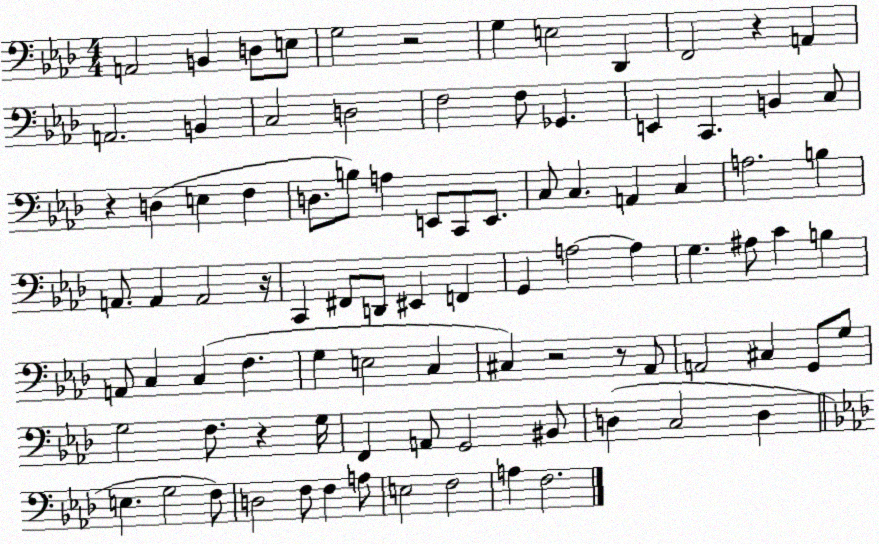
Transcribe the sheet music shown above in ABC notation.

X:1
T:
M:4/4
L:1/8
K:Ab clef=bass
=A,,4 =B,,2 =D, =E, | G,4 z4 | G,2 =E,4 D,,2 | F,,4 z2 =A,,2 |
=A,,6 =B,,2 | C,4 =D,4 | F,4 F, _G,,3 | =E,,2 C,,3 =B,,2 C, |
z2 (=D,2 =E,2 F,2 | =D,3/2 =B,) =A,2 =E,, C,, =E,,3/2 | C, C,3 =A,,2 C,2 | =A,6 =B,2 |
=A,,3/2 =A,,2 =A,,4 z/2 | C,,2 ^F,, =D,, ^E,,2 =F,,2 | G,,2 =A,4- =A,2 | G,3 ^A, C2 =B,2 |
=A,, C,2 (C,2 F,3 | G,2 =E,4 C,2 | ^C,2) z4 z A,, | =A,,4 ^C,2 G,, G, |
G,4 F,3/2 z2 G,/2 | F,,2 =A,, G,,4 ^B,, | (=D,2 C,4 =D,2 ||
K:Ab clef=bass
=E,3 G,4 F,) | =D,4 F, F,2 =A, | =E,4 F,4 | =A,2 F,6 |]